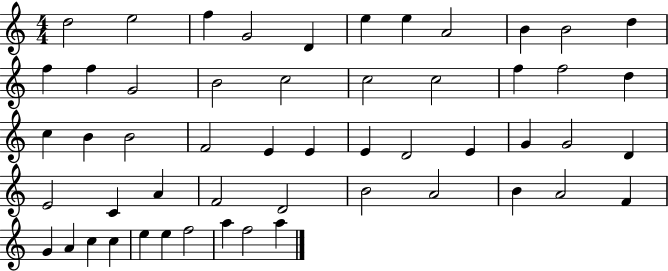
D5/h E5/h F5/q G4/h D4/q E5/q E5/q A4/h B4/q B4/h D5/q F5/q F5/q G4/h B4/h C5/h C5/h C5/h F5/q F5/h D5/q C5/q B4/q B4/h F4/h E4/q E4/q E4/q D4/h E4/q G4/q G4/h D4/q E4/h C4/q A4/q F4/h D4/h B4/h A4/h B4/q A4/h F4/q G4/q A4/q C5/q C5/q E5/q E5/q F5/h A5/q F5/h A5/q